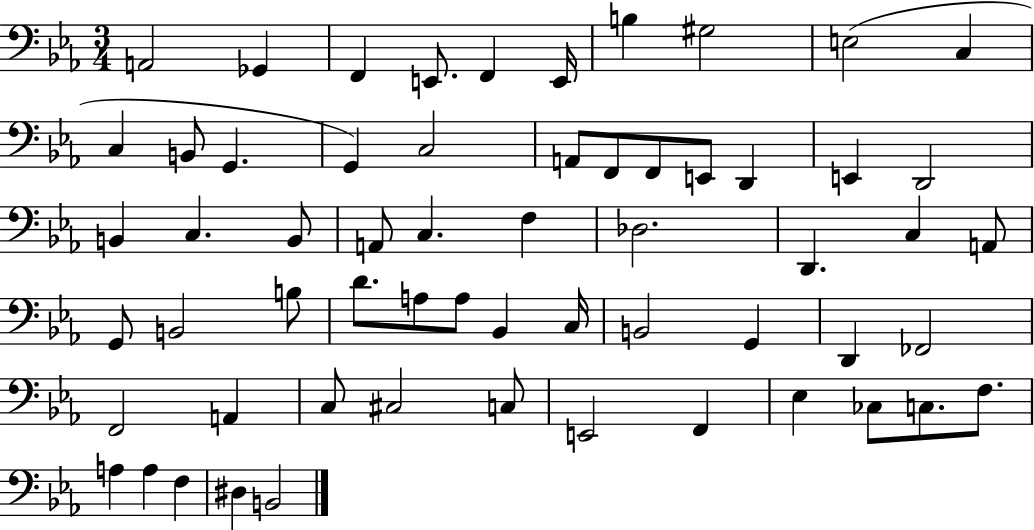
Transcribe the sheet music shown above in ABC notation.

X:1
T:
M:3/4
L:1/8
K:Eb clef=bass
=A,,4 _G,,2 | F,,2 =E,,3/2 F,,2 =E,,/2 | =B,2 ^G,4 | (=E,4 C,2 |
C,2 =B,, G,,3 | G,,2) C,4 | =A,, F,, F,, =E,, D,,2 | =E,,2 D,,4 |
=B,,2 C,3 =B,, | =A,, C,3 F,2 | _D,6 | D,,3 C,2 =A,, |
G,, =B,,4 =B, | D3/2 =A, =A, B,,2 C,/2 | =B,,4 G,,2 | D,,2 _F,,4 |
F,,4 =A,,2 | C, ^C,4 =C, | =E,,4 F,,2 | E,2 _C, =C,3/2 F,3/2 |
=A,2 =A,2 F,2 | ^D,2 =B,,4 |]